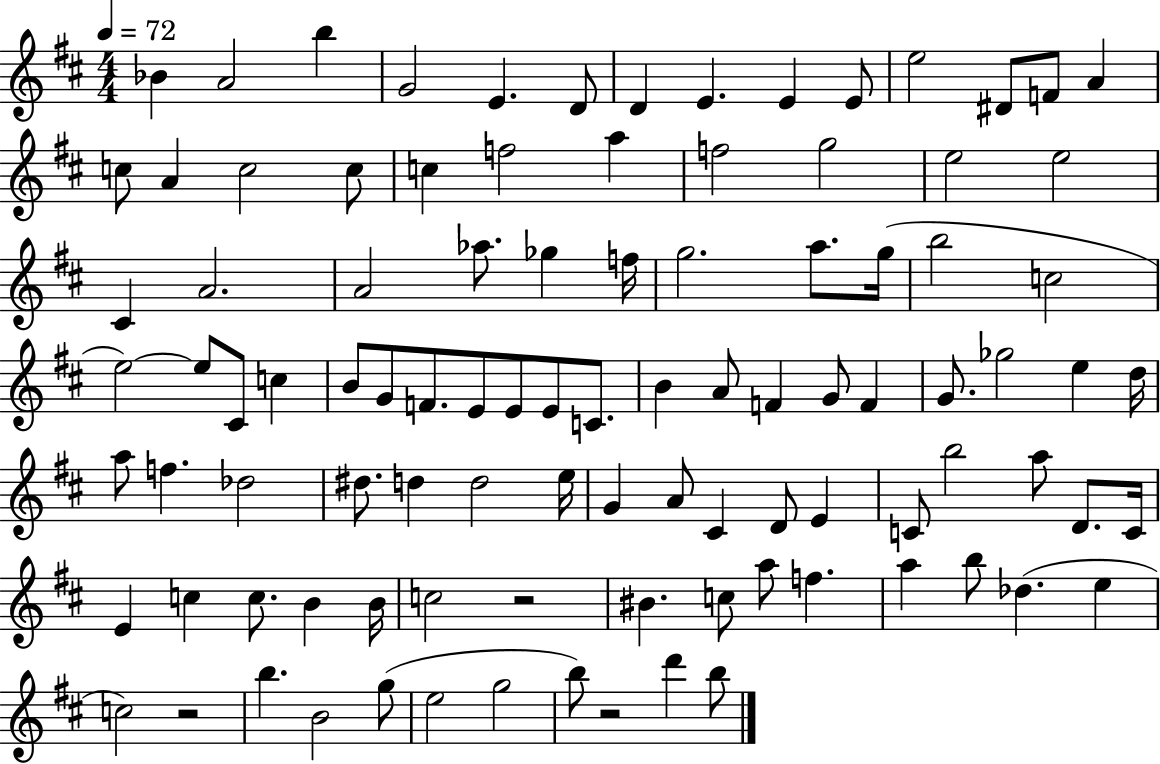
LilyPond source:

{
  \clef treble
  \numericTimeSignature
  \time 4/4
  \key d \major
  \tempo 4 = 72
  bes'4 a'2 b''4 | g'2 e'4. d'8 | d'4 e'4. e'4 e'8 | e''2 dis'8 f'8 a'4 | \break c''8 a'4 c''2 c''8 | c''4 f''2 a''4 | f''2 g''2 | e''2 e''2 | \break cis'4 a'2. | a'2 aes''8. ges''4 f''16 | g''2. a''8. g''16( | b''2 c''2 | \break e''2~) e''8 cis'8 c''4 | b'8 g'8 f'8. e'8 e'8 e'8 c'8. | b'4 a'8 f'4 g'8 f'4 | g'8. ges''2 e''4 d''16 | \break a''8 f''4. des''2 | dis''8. d''4 d''2 e''16 | g'4 a'8 cis'4 d'8 e'4 | c'8 b''2 a''8 d'8. c'16 | \break e'4 c''4 c''8. b'4 b'16 | c''2 r2 | bis'4. c''8 a''8 f''4. | a''4 b''8 des''4.( e''4 | \break c''2) r2 | b''4. b'2 g''8( | e''2 g''2 | b''8) r2 d'''4 b''8 | \break \bar "|."
}